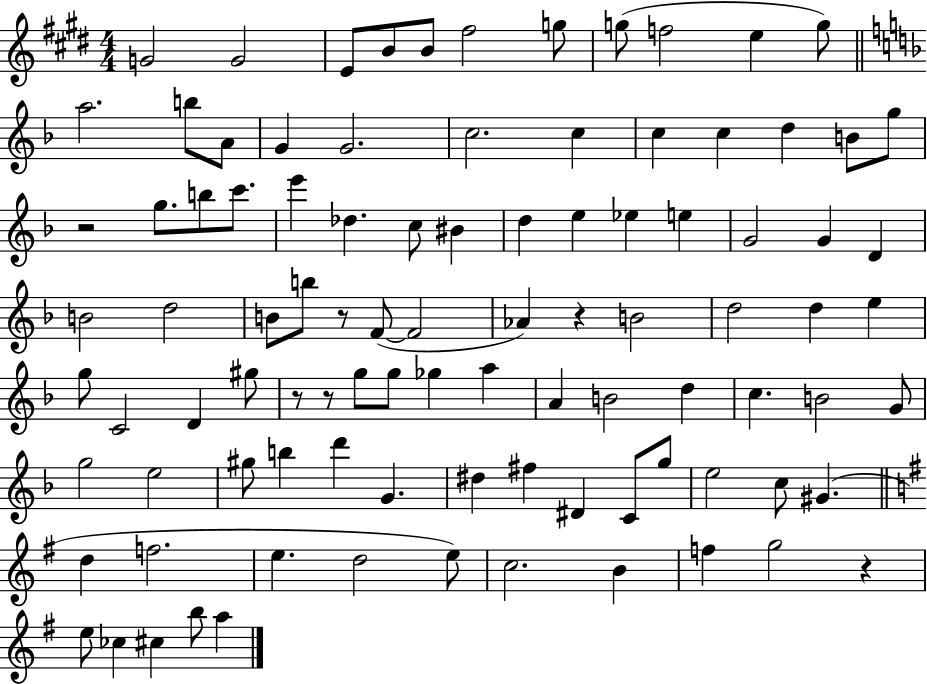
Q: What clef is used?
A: treble